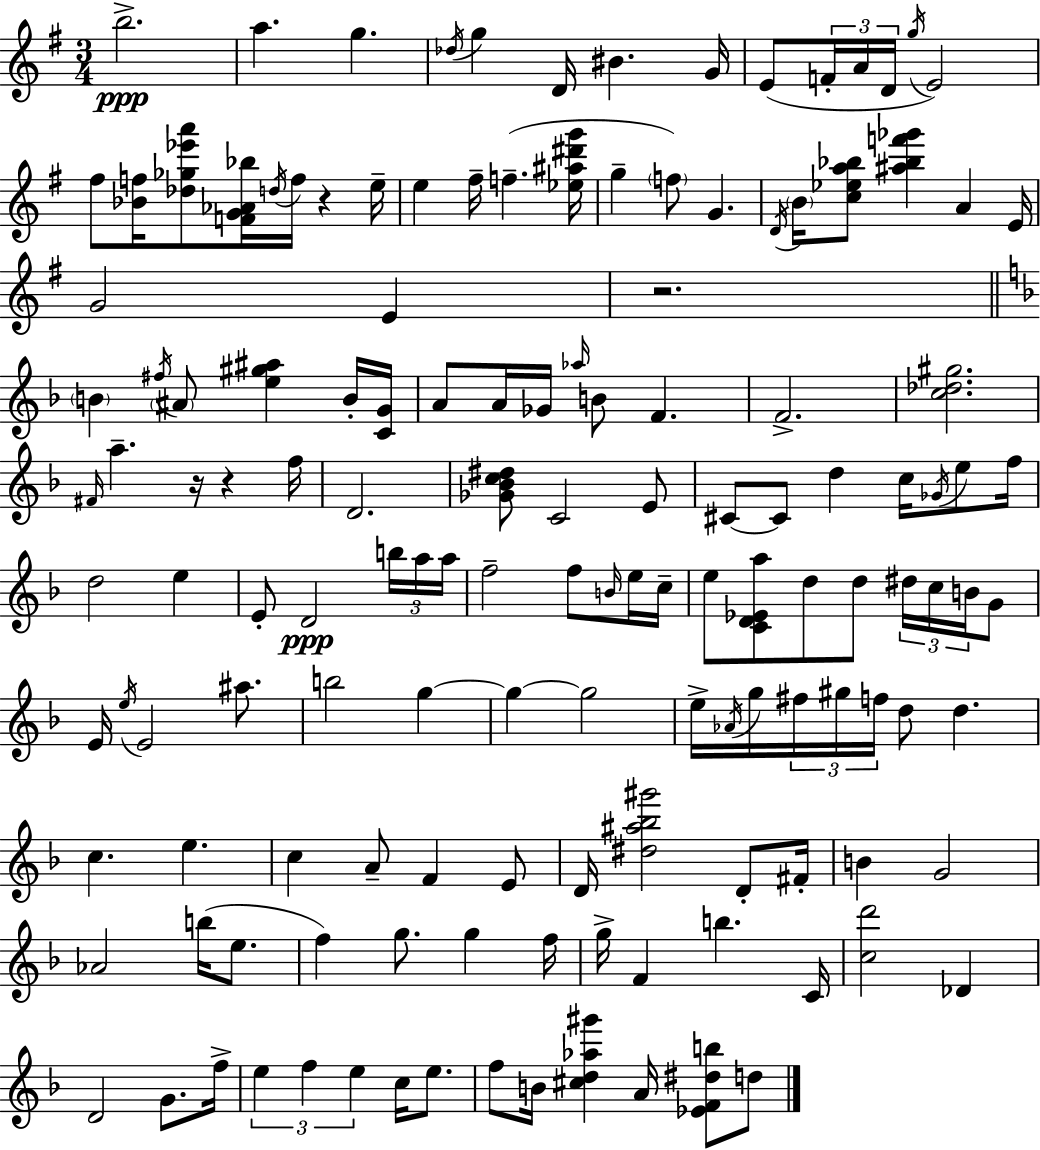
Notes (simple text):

B5/h. A5/q. G5/q. {Db5/s} G5/q D4/s B#4/q. G4/s E4/e 3(F4/s A4/s D4/s) {G5/s} E4/h F#5/e [Bb4,F5]/s [Db5,Gb5,Eb6,A6]/e [F4,G4,Ab4,Bb5]/s {D5/s} F5/s R/q E5/s E5/q F#5/s F5/q. [Eb5,A#5,D#6,G6]/s G5/q F5/e G4/q. {D4/s} B4/s [C5,Eb5,A5,Bb5]/e [A#5,Bb5,F6,Gb6]/q A4/q E4/s G4/h E4/q R/h. B4/q {F#5/s} A#4/e [E5,G#5,A#5]/q B4/s [C4,G4]/s A4/e A4/s Gb4/s {Ab5/s} B4/e F4/q. F4/h. [C5,Db5,G#5]/h. {F#4/s} A5/q. R/s R/q F5/s D4/h. [Gb4,Bb4,C5,D#5]/e C4/h E4/e C#4/e C#4/e D5/q C5/s {Gb4/s} E5/e F5/s D5/h E5/q E4/e D4/h 3(B5/s A5/s A5/s) F5/h F5/e {B4/s} E5/s C5/s E5/e [C4,D4,Eb4,A5]/e D5/e D5/e 3(D#5/s C5/s B4/s) G4/e E4/s {E5/s} E4/h A#5/e. B5/h G5/q G5/q G5/h E5/s {Ab4/s} G5/s 3(F#5/s G#5/s F5/s) D5/e D5/q. C5/q. E5/q. C5/q A4/e F4/q E4/e D4/s [D#5,A#5,Bb5,G#6]/h D4/e F#4/s B4/q G4/h Ab4/h B5/s E5/e. F5/q G5/e. G5/q F5/s G5/s F4/q B5/q. C4/s [C5,D6]/h Db4/q D4/h G4/e. F5/s 3(E5/q F5/q E5/q) C5/s E5/e. F5/e B4/s [C#5,D5,Ab5,G#6]/q A4/s [Eb4,F4,D#5,B5]/e D5/e